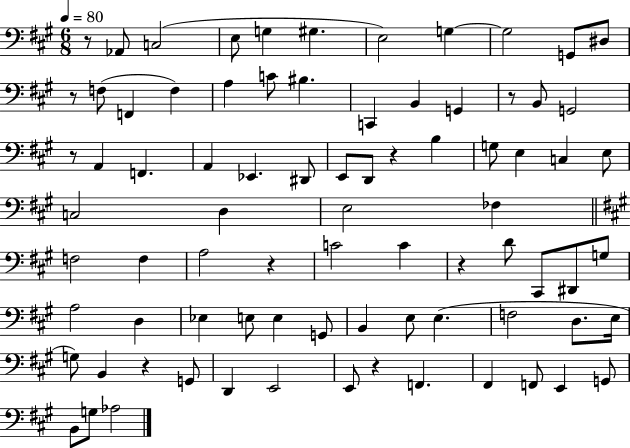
X:1
T:
M:6/8
L:1/8
Q:1/4=80
K:A clef=bass
z _A,, (=C,4 | E, =G,2 ^G,3 | E,4) =G,2- | =G,4 =G,, ^D, |
z (=F, =F,,2 =F,2) | A,2 =C ^B,3 | =C,,2 B,,2 =G,,2 | z B,, =G,,4 |
z A,,2 =F,,3 | A,,2 _E,,3 ^D,, | E,, D,, z2 B,2 | =G, E,2 =C,2 E, |
=C,4 D,2 | E,4 _F,2 ||
K:A clef=bass
=F,4 =F,2 | A,4 z2 | =C4 =C2 | z2 D C,, ^D,, =G, |
A,4 D,2 | _E,2 =E, =E,2 =G,, | B,,2 E, (E,3 | =F,4 D,3/2 E,/2 |
=G,) B,,2 z2 =G,, | D,,2 E,,4 | E,, z2 =F,,3 | F,,2 =F,, E,,2 =G,, |
B,, =G, _A,4 |]